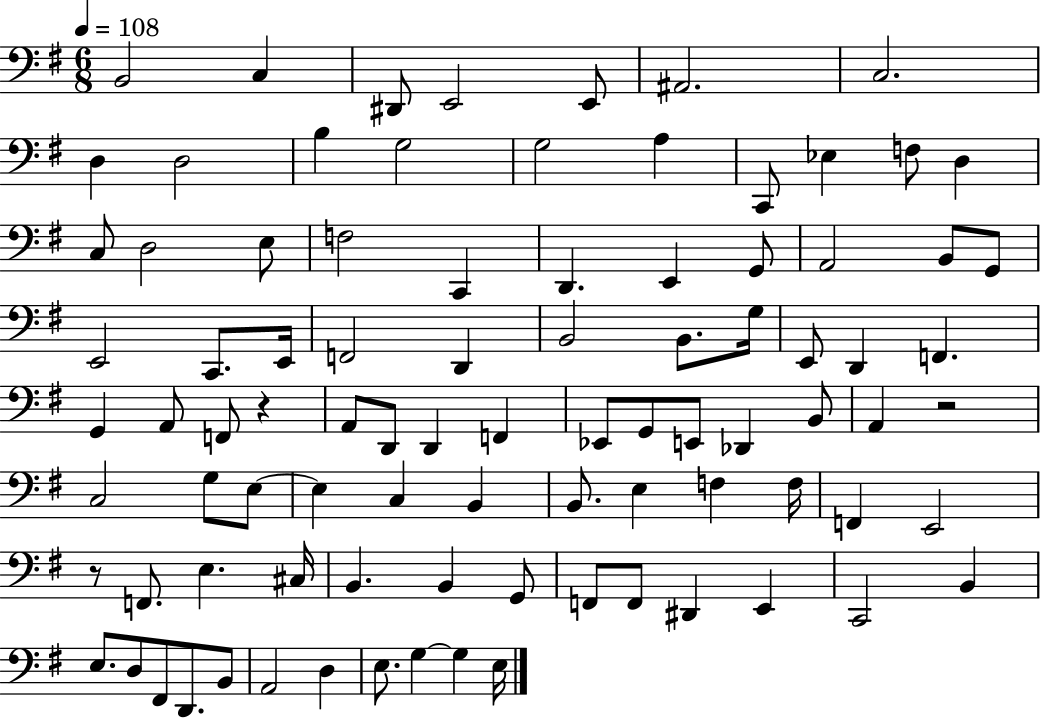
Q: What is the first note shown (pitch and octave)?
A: B2